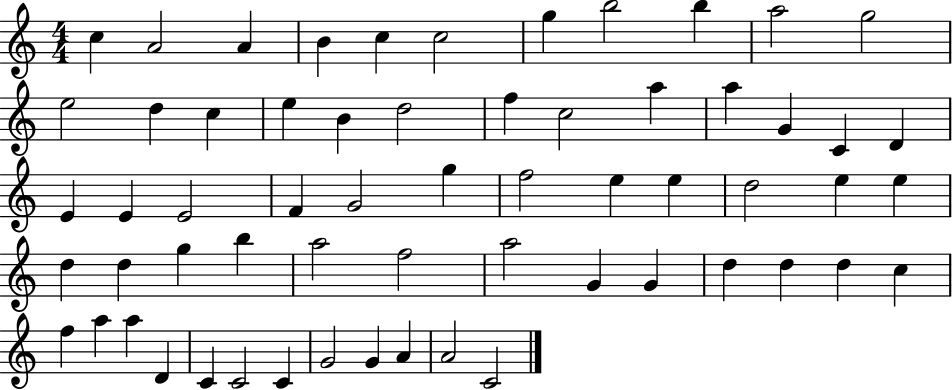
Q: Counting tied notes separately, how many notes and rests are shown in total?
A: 61